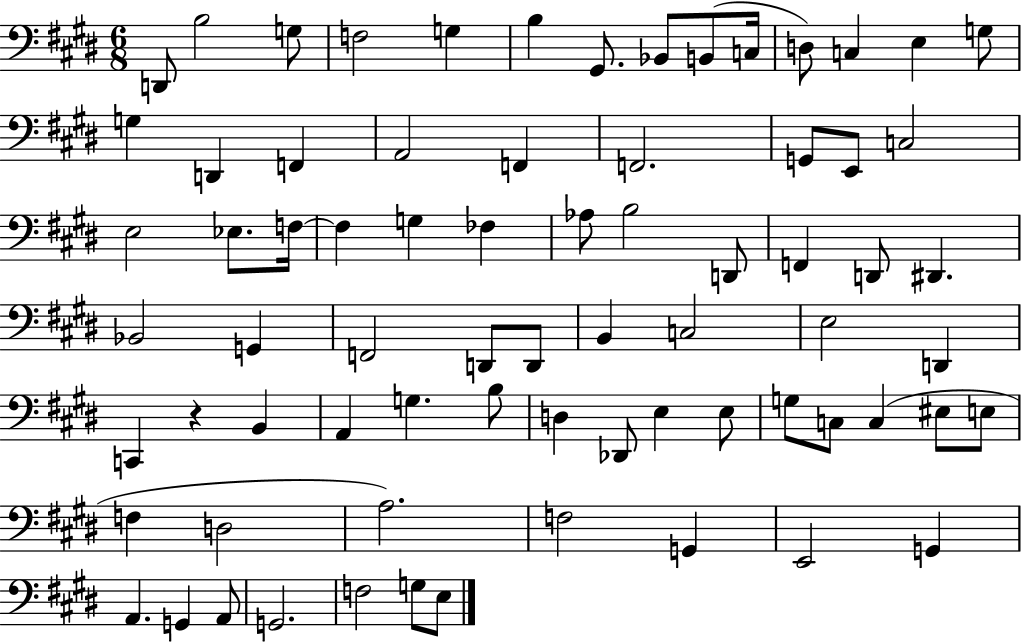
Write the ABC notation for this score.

X:1
T:
M:6/8
L:1/8
K:E clef=bass
=D,, B,4 =G, | =F,4 =G,2 | B,2 G,,3/2 _B,, (=B,, =C,/2 | =D,) =C,2 E,2 =G, |
=G,2 =D,,2 =F,,2 | A,,4 =F,,2 | =F,,6 | =G,, E,, =C,4 |
E,4 _E,3/2 =F,/2- | =F,2 =G,2 _F,2 | _A, B,4 =D,, | =F,,2 =D,, ^D,,3 |
_B,,4 =G,,2 | =F,,4 =D,, =D,, | B,,2 =C,4 | E,4 =D,,2 |
=C,,2 z2 B,,2 | A,,2 =G,3 B, | =D,2 _D,, E,2 E, | =G, =C, (=C,2 ^E, =E, |
=F,2 =D,4 | A,6) | =F,4 =G,,2 | E,,4 =G,,2 |
A,,3 =G,,2 A,, | =G,,6 | =F,4 =G, E, |]